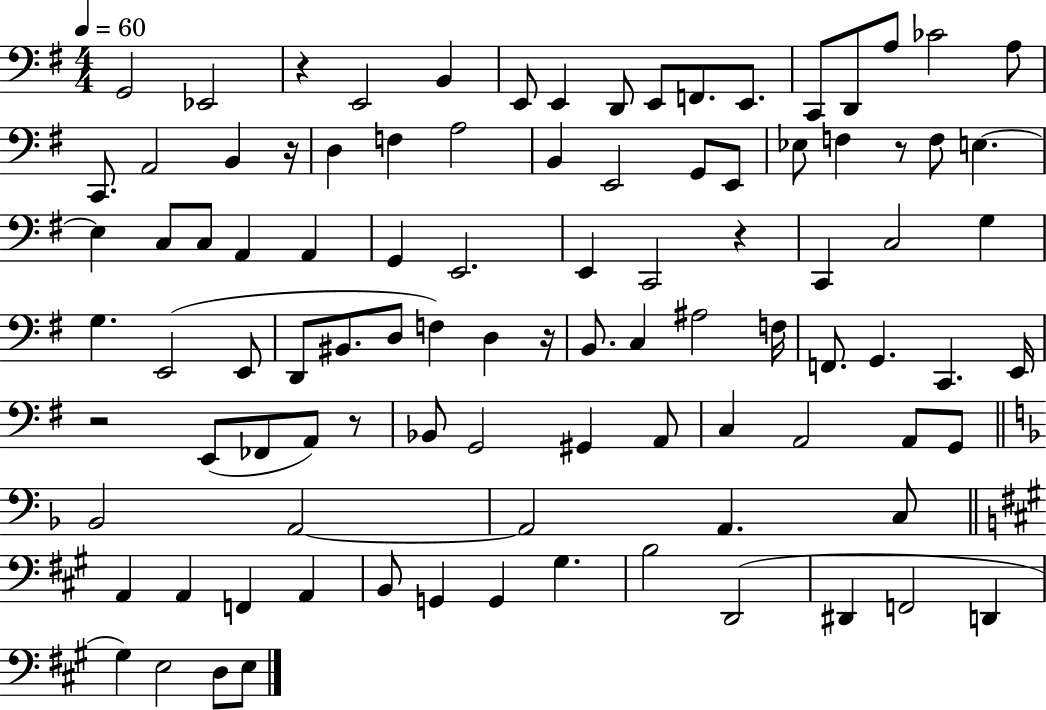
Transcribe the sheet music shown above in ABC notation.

X:1
T:
M:4/4
L:1/8
Q:1/4=60
K:G clef=bass
G,,4 _E,,4 | z2 E,,4 B,,2 | E,, E,,2 D,, E,, =F,,3/2 E,,3/2 | C,, D,, A, _C4 A, |
C,,3/2 A,,4 B,,2 z/2 | D,2 =F,2 A,4 | B,,2 E,,4 G,, E,, | _E, =F,2 z =F, =E,3- |
E,2 C, C, A,,2 A,,2 | G,,2 E,,6 | E,,2 C,,4 z2 | C,,2 C,4 G,2 |
G,3 (E,,4 E,, | D,, ^B,,3/2 D, =F,2) D,2 z/2 | B,,3/2 C,2 ^A,4 =F,/2 | =F,,3/2 G,,3 C,,3 E,,/2 |
z4 (E,, _F,, A,,) z | _B,, G,,4 ^G,,2 A,, | C,2 A,,4 A,, G,, ||
K:F clef=bass
B,,4 A,,4- | A,,4 A,,3 C, ||
K:A clef=bass
A,,2 A,,2 =F,,2 A,,2 | B,, =G,,2 =G,,2 ^G,3 | B,4 (D,,4 | ^D,,2 =F,,4 =D,,2 |
G,2) E,4 D, E, |]